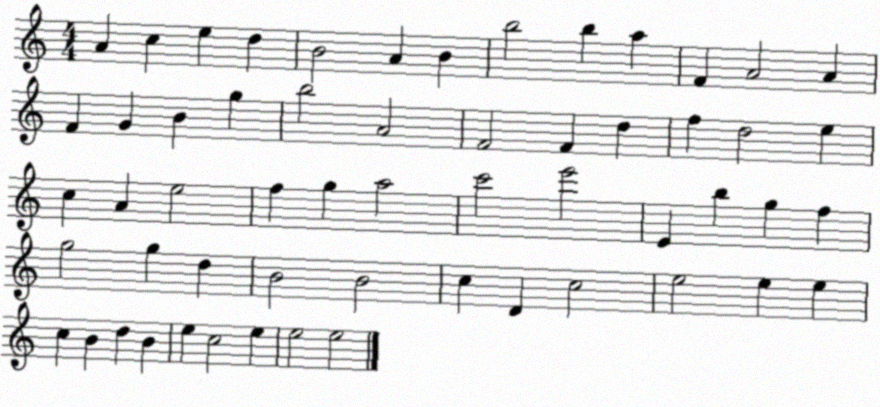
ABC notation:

X:1
T:
M:4/4
L:1/8
K:C
A2 c2 e2 d2 | B4 A2 B2 | b4 b2 a2 | F2 A4 A2 |
F2 G2 B2 g2 | b4 A4 | F4 F2 d2 | f2 d4 e2 |
c2 A2 e4 | f2 g2 a4 | c'4 e'4 | E2 b2 g2 f2 |
g4 g2 d2 | B4 B4 | c2 D2 c4 | e4 e2 e2 |
c2 B2 d2 B2 | e2 c4 e2 | e4 e4 |]